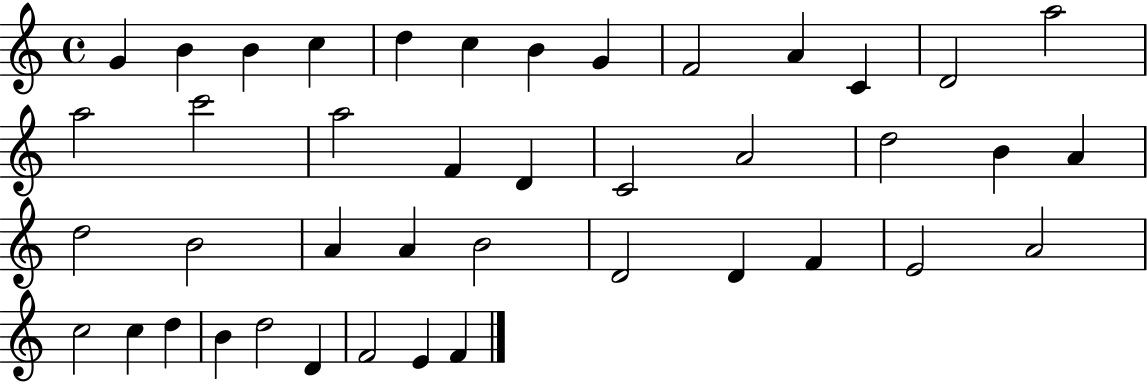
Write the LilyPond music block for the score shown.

{
  \clef treble
  \time 4/4
  \defaultTimeSignature
  \key c \major
  g'4 b'4 b'4 c''4 | d''4 c''4 b'4 g'4 | f'2 a'4 c'4 | d'2 a''2 | \break a''2 c'''2 | a''2 f'4 d'4 | c'2 a'2 | d''2 b'4 a'4 | \break d''2 b'2 | a'4 a'4 b'2 | d'2 d'4 f'4 | e'2 a'2 | \break c''2 c''4 d''4 | b'4 d''2 d'4 | f'2 e'4 f'4 | \bar "|."
}